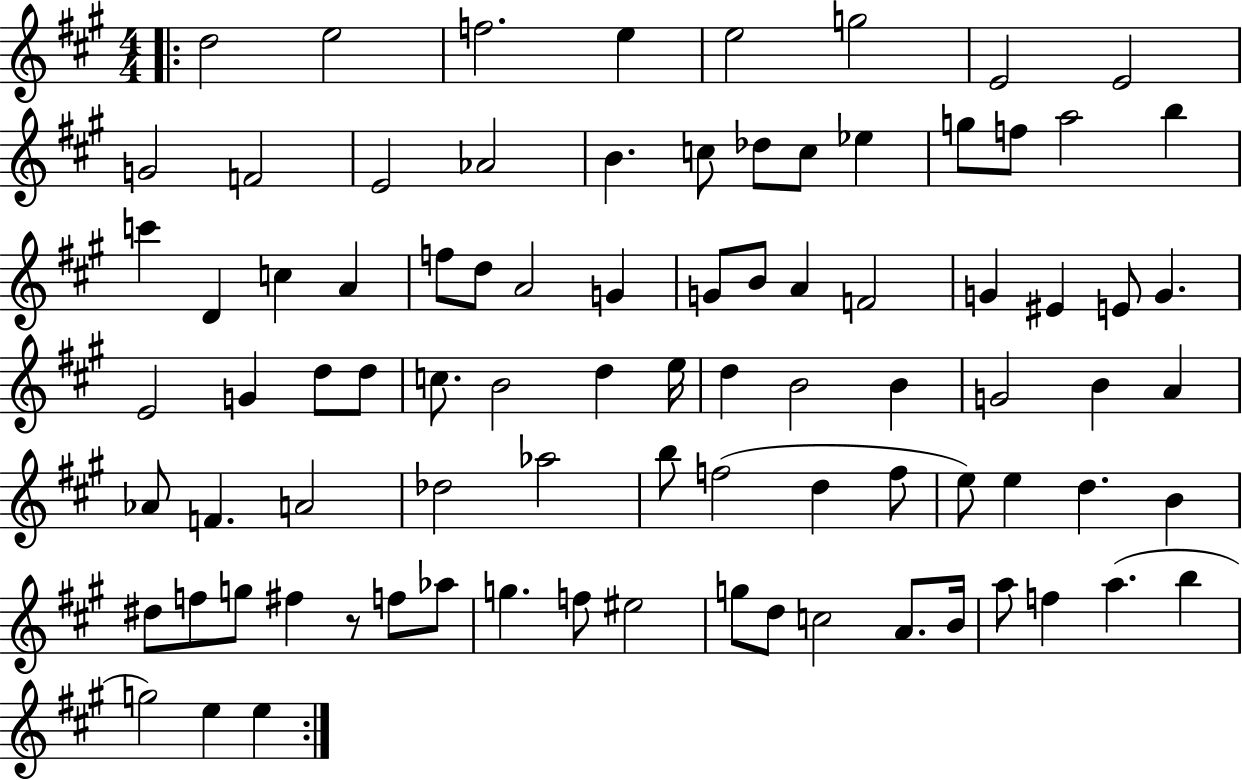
{
  \clef treble
  \numericTimeSignature
  \time 4/4
  \key a \major
  \repeat volta 2 { \bar ".|:" d''2 e''2 | f''2. e''4 | e''2 g''2 | e'2 e'2 | \break g'2 f'2 | e'2 aes'2 | b'4. c''8 des''8 c''8 ees''4 | g''8 f''8 a''2 b''4 | \break c'''4 d'4 c''4 a'4 | f''8 d''8 a'2 g'4 | g'8 b'8 a'4 f'2 | g'4 eis'4 e'8 g'4. | \break e'2 g'4 d''8 d''8 | c''8. b'2 d''4 e''16 | d''4 b'2 b'4 | g'2 b'4 a'4 | \break aes'8 f'4. a'2 | des''2 aes''2 | b''8 f''2( d''4 f''8 | e''8) e''4 d''4. b'4 | \break dis''8 f''8 g''8 fis''4 r8 f''8 aes''8 | g''4. f''8 eis''2 | g''8 d''8 c''2 a'8. b'16 | a''8 f''4 a''4.( b''4 | \break g''2) e''4 e''4 | }
}